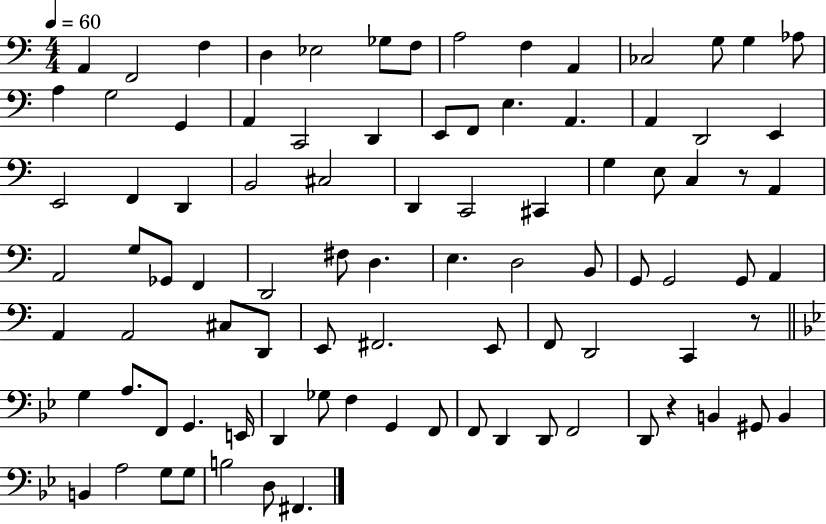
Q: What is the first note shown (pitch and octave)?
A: A2